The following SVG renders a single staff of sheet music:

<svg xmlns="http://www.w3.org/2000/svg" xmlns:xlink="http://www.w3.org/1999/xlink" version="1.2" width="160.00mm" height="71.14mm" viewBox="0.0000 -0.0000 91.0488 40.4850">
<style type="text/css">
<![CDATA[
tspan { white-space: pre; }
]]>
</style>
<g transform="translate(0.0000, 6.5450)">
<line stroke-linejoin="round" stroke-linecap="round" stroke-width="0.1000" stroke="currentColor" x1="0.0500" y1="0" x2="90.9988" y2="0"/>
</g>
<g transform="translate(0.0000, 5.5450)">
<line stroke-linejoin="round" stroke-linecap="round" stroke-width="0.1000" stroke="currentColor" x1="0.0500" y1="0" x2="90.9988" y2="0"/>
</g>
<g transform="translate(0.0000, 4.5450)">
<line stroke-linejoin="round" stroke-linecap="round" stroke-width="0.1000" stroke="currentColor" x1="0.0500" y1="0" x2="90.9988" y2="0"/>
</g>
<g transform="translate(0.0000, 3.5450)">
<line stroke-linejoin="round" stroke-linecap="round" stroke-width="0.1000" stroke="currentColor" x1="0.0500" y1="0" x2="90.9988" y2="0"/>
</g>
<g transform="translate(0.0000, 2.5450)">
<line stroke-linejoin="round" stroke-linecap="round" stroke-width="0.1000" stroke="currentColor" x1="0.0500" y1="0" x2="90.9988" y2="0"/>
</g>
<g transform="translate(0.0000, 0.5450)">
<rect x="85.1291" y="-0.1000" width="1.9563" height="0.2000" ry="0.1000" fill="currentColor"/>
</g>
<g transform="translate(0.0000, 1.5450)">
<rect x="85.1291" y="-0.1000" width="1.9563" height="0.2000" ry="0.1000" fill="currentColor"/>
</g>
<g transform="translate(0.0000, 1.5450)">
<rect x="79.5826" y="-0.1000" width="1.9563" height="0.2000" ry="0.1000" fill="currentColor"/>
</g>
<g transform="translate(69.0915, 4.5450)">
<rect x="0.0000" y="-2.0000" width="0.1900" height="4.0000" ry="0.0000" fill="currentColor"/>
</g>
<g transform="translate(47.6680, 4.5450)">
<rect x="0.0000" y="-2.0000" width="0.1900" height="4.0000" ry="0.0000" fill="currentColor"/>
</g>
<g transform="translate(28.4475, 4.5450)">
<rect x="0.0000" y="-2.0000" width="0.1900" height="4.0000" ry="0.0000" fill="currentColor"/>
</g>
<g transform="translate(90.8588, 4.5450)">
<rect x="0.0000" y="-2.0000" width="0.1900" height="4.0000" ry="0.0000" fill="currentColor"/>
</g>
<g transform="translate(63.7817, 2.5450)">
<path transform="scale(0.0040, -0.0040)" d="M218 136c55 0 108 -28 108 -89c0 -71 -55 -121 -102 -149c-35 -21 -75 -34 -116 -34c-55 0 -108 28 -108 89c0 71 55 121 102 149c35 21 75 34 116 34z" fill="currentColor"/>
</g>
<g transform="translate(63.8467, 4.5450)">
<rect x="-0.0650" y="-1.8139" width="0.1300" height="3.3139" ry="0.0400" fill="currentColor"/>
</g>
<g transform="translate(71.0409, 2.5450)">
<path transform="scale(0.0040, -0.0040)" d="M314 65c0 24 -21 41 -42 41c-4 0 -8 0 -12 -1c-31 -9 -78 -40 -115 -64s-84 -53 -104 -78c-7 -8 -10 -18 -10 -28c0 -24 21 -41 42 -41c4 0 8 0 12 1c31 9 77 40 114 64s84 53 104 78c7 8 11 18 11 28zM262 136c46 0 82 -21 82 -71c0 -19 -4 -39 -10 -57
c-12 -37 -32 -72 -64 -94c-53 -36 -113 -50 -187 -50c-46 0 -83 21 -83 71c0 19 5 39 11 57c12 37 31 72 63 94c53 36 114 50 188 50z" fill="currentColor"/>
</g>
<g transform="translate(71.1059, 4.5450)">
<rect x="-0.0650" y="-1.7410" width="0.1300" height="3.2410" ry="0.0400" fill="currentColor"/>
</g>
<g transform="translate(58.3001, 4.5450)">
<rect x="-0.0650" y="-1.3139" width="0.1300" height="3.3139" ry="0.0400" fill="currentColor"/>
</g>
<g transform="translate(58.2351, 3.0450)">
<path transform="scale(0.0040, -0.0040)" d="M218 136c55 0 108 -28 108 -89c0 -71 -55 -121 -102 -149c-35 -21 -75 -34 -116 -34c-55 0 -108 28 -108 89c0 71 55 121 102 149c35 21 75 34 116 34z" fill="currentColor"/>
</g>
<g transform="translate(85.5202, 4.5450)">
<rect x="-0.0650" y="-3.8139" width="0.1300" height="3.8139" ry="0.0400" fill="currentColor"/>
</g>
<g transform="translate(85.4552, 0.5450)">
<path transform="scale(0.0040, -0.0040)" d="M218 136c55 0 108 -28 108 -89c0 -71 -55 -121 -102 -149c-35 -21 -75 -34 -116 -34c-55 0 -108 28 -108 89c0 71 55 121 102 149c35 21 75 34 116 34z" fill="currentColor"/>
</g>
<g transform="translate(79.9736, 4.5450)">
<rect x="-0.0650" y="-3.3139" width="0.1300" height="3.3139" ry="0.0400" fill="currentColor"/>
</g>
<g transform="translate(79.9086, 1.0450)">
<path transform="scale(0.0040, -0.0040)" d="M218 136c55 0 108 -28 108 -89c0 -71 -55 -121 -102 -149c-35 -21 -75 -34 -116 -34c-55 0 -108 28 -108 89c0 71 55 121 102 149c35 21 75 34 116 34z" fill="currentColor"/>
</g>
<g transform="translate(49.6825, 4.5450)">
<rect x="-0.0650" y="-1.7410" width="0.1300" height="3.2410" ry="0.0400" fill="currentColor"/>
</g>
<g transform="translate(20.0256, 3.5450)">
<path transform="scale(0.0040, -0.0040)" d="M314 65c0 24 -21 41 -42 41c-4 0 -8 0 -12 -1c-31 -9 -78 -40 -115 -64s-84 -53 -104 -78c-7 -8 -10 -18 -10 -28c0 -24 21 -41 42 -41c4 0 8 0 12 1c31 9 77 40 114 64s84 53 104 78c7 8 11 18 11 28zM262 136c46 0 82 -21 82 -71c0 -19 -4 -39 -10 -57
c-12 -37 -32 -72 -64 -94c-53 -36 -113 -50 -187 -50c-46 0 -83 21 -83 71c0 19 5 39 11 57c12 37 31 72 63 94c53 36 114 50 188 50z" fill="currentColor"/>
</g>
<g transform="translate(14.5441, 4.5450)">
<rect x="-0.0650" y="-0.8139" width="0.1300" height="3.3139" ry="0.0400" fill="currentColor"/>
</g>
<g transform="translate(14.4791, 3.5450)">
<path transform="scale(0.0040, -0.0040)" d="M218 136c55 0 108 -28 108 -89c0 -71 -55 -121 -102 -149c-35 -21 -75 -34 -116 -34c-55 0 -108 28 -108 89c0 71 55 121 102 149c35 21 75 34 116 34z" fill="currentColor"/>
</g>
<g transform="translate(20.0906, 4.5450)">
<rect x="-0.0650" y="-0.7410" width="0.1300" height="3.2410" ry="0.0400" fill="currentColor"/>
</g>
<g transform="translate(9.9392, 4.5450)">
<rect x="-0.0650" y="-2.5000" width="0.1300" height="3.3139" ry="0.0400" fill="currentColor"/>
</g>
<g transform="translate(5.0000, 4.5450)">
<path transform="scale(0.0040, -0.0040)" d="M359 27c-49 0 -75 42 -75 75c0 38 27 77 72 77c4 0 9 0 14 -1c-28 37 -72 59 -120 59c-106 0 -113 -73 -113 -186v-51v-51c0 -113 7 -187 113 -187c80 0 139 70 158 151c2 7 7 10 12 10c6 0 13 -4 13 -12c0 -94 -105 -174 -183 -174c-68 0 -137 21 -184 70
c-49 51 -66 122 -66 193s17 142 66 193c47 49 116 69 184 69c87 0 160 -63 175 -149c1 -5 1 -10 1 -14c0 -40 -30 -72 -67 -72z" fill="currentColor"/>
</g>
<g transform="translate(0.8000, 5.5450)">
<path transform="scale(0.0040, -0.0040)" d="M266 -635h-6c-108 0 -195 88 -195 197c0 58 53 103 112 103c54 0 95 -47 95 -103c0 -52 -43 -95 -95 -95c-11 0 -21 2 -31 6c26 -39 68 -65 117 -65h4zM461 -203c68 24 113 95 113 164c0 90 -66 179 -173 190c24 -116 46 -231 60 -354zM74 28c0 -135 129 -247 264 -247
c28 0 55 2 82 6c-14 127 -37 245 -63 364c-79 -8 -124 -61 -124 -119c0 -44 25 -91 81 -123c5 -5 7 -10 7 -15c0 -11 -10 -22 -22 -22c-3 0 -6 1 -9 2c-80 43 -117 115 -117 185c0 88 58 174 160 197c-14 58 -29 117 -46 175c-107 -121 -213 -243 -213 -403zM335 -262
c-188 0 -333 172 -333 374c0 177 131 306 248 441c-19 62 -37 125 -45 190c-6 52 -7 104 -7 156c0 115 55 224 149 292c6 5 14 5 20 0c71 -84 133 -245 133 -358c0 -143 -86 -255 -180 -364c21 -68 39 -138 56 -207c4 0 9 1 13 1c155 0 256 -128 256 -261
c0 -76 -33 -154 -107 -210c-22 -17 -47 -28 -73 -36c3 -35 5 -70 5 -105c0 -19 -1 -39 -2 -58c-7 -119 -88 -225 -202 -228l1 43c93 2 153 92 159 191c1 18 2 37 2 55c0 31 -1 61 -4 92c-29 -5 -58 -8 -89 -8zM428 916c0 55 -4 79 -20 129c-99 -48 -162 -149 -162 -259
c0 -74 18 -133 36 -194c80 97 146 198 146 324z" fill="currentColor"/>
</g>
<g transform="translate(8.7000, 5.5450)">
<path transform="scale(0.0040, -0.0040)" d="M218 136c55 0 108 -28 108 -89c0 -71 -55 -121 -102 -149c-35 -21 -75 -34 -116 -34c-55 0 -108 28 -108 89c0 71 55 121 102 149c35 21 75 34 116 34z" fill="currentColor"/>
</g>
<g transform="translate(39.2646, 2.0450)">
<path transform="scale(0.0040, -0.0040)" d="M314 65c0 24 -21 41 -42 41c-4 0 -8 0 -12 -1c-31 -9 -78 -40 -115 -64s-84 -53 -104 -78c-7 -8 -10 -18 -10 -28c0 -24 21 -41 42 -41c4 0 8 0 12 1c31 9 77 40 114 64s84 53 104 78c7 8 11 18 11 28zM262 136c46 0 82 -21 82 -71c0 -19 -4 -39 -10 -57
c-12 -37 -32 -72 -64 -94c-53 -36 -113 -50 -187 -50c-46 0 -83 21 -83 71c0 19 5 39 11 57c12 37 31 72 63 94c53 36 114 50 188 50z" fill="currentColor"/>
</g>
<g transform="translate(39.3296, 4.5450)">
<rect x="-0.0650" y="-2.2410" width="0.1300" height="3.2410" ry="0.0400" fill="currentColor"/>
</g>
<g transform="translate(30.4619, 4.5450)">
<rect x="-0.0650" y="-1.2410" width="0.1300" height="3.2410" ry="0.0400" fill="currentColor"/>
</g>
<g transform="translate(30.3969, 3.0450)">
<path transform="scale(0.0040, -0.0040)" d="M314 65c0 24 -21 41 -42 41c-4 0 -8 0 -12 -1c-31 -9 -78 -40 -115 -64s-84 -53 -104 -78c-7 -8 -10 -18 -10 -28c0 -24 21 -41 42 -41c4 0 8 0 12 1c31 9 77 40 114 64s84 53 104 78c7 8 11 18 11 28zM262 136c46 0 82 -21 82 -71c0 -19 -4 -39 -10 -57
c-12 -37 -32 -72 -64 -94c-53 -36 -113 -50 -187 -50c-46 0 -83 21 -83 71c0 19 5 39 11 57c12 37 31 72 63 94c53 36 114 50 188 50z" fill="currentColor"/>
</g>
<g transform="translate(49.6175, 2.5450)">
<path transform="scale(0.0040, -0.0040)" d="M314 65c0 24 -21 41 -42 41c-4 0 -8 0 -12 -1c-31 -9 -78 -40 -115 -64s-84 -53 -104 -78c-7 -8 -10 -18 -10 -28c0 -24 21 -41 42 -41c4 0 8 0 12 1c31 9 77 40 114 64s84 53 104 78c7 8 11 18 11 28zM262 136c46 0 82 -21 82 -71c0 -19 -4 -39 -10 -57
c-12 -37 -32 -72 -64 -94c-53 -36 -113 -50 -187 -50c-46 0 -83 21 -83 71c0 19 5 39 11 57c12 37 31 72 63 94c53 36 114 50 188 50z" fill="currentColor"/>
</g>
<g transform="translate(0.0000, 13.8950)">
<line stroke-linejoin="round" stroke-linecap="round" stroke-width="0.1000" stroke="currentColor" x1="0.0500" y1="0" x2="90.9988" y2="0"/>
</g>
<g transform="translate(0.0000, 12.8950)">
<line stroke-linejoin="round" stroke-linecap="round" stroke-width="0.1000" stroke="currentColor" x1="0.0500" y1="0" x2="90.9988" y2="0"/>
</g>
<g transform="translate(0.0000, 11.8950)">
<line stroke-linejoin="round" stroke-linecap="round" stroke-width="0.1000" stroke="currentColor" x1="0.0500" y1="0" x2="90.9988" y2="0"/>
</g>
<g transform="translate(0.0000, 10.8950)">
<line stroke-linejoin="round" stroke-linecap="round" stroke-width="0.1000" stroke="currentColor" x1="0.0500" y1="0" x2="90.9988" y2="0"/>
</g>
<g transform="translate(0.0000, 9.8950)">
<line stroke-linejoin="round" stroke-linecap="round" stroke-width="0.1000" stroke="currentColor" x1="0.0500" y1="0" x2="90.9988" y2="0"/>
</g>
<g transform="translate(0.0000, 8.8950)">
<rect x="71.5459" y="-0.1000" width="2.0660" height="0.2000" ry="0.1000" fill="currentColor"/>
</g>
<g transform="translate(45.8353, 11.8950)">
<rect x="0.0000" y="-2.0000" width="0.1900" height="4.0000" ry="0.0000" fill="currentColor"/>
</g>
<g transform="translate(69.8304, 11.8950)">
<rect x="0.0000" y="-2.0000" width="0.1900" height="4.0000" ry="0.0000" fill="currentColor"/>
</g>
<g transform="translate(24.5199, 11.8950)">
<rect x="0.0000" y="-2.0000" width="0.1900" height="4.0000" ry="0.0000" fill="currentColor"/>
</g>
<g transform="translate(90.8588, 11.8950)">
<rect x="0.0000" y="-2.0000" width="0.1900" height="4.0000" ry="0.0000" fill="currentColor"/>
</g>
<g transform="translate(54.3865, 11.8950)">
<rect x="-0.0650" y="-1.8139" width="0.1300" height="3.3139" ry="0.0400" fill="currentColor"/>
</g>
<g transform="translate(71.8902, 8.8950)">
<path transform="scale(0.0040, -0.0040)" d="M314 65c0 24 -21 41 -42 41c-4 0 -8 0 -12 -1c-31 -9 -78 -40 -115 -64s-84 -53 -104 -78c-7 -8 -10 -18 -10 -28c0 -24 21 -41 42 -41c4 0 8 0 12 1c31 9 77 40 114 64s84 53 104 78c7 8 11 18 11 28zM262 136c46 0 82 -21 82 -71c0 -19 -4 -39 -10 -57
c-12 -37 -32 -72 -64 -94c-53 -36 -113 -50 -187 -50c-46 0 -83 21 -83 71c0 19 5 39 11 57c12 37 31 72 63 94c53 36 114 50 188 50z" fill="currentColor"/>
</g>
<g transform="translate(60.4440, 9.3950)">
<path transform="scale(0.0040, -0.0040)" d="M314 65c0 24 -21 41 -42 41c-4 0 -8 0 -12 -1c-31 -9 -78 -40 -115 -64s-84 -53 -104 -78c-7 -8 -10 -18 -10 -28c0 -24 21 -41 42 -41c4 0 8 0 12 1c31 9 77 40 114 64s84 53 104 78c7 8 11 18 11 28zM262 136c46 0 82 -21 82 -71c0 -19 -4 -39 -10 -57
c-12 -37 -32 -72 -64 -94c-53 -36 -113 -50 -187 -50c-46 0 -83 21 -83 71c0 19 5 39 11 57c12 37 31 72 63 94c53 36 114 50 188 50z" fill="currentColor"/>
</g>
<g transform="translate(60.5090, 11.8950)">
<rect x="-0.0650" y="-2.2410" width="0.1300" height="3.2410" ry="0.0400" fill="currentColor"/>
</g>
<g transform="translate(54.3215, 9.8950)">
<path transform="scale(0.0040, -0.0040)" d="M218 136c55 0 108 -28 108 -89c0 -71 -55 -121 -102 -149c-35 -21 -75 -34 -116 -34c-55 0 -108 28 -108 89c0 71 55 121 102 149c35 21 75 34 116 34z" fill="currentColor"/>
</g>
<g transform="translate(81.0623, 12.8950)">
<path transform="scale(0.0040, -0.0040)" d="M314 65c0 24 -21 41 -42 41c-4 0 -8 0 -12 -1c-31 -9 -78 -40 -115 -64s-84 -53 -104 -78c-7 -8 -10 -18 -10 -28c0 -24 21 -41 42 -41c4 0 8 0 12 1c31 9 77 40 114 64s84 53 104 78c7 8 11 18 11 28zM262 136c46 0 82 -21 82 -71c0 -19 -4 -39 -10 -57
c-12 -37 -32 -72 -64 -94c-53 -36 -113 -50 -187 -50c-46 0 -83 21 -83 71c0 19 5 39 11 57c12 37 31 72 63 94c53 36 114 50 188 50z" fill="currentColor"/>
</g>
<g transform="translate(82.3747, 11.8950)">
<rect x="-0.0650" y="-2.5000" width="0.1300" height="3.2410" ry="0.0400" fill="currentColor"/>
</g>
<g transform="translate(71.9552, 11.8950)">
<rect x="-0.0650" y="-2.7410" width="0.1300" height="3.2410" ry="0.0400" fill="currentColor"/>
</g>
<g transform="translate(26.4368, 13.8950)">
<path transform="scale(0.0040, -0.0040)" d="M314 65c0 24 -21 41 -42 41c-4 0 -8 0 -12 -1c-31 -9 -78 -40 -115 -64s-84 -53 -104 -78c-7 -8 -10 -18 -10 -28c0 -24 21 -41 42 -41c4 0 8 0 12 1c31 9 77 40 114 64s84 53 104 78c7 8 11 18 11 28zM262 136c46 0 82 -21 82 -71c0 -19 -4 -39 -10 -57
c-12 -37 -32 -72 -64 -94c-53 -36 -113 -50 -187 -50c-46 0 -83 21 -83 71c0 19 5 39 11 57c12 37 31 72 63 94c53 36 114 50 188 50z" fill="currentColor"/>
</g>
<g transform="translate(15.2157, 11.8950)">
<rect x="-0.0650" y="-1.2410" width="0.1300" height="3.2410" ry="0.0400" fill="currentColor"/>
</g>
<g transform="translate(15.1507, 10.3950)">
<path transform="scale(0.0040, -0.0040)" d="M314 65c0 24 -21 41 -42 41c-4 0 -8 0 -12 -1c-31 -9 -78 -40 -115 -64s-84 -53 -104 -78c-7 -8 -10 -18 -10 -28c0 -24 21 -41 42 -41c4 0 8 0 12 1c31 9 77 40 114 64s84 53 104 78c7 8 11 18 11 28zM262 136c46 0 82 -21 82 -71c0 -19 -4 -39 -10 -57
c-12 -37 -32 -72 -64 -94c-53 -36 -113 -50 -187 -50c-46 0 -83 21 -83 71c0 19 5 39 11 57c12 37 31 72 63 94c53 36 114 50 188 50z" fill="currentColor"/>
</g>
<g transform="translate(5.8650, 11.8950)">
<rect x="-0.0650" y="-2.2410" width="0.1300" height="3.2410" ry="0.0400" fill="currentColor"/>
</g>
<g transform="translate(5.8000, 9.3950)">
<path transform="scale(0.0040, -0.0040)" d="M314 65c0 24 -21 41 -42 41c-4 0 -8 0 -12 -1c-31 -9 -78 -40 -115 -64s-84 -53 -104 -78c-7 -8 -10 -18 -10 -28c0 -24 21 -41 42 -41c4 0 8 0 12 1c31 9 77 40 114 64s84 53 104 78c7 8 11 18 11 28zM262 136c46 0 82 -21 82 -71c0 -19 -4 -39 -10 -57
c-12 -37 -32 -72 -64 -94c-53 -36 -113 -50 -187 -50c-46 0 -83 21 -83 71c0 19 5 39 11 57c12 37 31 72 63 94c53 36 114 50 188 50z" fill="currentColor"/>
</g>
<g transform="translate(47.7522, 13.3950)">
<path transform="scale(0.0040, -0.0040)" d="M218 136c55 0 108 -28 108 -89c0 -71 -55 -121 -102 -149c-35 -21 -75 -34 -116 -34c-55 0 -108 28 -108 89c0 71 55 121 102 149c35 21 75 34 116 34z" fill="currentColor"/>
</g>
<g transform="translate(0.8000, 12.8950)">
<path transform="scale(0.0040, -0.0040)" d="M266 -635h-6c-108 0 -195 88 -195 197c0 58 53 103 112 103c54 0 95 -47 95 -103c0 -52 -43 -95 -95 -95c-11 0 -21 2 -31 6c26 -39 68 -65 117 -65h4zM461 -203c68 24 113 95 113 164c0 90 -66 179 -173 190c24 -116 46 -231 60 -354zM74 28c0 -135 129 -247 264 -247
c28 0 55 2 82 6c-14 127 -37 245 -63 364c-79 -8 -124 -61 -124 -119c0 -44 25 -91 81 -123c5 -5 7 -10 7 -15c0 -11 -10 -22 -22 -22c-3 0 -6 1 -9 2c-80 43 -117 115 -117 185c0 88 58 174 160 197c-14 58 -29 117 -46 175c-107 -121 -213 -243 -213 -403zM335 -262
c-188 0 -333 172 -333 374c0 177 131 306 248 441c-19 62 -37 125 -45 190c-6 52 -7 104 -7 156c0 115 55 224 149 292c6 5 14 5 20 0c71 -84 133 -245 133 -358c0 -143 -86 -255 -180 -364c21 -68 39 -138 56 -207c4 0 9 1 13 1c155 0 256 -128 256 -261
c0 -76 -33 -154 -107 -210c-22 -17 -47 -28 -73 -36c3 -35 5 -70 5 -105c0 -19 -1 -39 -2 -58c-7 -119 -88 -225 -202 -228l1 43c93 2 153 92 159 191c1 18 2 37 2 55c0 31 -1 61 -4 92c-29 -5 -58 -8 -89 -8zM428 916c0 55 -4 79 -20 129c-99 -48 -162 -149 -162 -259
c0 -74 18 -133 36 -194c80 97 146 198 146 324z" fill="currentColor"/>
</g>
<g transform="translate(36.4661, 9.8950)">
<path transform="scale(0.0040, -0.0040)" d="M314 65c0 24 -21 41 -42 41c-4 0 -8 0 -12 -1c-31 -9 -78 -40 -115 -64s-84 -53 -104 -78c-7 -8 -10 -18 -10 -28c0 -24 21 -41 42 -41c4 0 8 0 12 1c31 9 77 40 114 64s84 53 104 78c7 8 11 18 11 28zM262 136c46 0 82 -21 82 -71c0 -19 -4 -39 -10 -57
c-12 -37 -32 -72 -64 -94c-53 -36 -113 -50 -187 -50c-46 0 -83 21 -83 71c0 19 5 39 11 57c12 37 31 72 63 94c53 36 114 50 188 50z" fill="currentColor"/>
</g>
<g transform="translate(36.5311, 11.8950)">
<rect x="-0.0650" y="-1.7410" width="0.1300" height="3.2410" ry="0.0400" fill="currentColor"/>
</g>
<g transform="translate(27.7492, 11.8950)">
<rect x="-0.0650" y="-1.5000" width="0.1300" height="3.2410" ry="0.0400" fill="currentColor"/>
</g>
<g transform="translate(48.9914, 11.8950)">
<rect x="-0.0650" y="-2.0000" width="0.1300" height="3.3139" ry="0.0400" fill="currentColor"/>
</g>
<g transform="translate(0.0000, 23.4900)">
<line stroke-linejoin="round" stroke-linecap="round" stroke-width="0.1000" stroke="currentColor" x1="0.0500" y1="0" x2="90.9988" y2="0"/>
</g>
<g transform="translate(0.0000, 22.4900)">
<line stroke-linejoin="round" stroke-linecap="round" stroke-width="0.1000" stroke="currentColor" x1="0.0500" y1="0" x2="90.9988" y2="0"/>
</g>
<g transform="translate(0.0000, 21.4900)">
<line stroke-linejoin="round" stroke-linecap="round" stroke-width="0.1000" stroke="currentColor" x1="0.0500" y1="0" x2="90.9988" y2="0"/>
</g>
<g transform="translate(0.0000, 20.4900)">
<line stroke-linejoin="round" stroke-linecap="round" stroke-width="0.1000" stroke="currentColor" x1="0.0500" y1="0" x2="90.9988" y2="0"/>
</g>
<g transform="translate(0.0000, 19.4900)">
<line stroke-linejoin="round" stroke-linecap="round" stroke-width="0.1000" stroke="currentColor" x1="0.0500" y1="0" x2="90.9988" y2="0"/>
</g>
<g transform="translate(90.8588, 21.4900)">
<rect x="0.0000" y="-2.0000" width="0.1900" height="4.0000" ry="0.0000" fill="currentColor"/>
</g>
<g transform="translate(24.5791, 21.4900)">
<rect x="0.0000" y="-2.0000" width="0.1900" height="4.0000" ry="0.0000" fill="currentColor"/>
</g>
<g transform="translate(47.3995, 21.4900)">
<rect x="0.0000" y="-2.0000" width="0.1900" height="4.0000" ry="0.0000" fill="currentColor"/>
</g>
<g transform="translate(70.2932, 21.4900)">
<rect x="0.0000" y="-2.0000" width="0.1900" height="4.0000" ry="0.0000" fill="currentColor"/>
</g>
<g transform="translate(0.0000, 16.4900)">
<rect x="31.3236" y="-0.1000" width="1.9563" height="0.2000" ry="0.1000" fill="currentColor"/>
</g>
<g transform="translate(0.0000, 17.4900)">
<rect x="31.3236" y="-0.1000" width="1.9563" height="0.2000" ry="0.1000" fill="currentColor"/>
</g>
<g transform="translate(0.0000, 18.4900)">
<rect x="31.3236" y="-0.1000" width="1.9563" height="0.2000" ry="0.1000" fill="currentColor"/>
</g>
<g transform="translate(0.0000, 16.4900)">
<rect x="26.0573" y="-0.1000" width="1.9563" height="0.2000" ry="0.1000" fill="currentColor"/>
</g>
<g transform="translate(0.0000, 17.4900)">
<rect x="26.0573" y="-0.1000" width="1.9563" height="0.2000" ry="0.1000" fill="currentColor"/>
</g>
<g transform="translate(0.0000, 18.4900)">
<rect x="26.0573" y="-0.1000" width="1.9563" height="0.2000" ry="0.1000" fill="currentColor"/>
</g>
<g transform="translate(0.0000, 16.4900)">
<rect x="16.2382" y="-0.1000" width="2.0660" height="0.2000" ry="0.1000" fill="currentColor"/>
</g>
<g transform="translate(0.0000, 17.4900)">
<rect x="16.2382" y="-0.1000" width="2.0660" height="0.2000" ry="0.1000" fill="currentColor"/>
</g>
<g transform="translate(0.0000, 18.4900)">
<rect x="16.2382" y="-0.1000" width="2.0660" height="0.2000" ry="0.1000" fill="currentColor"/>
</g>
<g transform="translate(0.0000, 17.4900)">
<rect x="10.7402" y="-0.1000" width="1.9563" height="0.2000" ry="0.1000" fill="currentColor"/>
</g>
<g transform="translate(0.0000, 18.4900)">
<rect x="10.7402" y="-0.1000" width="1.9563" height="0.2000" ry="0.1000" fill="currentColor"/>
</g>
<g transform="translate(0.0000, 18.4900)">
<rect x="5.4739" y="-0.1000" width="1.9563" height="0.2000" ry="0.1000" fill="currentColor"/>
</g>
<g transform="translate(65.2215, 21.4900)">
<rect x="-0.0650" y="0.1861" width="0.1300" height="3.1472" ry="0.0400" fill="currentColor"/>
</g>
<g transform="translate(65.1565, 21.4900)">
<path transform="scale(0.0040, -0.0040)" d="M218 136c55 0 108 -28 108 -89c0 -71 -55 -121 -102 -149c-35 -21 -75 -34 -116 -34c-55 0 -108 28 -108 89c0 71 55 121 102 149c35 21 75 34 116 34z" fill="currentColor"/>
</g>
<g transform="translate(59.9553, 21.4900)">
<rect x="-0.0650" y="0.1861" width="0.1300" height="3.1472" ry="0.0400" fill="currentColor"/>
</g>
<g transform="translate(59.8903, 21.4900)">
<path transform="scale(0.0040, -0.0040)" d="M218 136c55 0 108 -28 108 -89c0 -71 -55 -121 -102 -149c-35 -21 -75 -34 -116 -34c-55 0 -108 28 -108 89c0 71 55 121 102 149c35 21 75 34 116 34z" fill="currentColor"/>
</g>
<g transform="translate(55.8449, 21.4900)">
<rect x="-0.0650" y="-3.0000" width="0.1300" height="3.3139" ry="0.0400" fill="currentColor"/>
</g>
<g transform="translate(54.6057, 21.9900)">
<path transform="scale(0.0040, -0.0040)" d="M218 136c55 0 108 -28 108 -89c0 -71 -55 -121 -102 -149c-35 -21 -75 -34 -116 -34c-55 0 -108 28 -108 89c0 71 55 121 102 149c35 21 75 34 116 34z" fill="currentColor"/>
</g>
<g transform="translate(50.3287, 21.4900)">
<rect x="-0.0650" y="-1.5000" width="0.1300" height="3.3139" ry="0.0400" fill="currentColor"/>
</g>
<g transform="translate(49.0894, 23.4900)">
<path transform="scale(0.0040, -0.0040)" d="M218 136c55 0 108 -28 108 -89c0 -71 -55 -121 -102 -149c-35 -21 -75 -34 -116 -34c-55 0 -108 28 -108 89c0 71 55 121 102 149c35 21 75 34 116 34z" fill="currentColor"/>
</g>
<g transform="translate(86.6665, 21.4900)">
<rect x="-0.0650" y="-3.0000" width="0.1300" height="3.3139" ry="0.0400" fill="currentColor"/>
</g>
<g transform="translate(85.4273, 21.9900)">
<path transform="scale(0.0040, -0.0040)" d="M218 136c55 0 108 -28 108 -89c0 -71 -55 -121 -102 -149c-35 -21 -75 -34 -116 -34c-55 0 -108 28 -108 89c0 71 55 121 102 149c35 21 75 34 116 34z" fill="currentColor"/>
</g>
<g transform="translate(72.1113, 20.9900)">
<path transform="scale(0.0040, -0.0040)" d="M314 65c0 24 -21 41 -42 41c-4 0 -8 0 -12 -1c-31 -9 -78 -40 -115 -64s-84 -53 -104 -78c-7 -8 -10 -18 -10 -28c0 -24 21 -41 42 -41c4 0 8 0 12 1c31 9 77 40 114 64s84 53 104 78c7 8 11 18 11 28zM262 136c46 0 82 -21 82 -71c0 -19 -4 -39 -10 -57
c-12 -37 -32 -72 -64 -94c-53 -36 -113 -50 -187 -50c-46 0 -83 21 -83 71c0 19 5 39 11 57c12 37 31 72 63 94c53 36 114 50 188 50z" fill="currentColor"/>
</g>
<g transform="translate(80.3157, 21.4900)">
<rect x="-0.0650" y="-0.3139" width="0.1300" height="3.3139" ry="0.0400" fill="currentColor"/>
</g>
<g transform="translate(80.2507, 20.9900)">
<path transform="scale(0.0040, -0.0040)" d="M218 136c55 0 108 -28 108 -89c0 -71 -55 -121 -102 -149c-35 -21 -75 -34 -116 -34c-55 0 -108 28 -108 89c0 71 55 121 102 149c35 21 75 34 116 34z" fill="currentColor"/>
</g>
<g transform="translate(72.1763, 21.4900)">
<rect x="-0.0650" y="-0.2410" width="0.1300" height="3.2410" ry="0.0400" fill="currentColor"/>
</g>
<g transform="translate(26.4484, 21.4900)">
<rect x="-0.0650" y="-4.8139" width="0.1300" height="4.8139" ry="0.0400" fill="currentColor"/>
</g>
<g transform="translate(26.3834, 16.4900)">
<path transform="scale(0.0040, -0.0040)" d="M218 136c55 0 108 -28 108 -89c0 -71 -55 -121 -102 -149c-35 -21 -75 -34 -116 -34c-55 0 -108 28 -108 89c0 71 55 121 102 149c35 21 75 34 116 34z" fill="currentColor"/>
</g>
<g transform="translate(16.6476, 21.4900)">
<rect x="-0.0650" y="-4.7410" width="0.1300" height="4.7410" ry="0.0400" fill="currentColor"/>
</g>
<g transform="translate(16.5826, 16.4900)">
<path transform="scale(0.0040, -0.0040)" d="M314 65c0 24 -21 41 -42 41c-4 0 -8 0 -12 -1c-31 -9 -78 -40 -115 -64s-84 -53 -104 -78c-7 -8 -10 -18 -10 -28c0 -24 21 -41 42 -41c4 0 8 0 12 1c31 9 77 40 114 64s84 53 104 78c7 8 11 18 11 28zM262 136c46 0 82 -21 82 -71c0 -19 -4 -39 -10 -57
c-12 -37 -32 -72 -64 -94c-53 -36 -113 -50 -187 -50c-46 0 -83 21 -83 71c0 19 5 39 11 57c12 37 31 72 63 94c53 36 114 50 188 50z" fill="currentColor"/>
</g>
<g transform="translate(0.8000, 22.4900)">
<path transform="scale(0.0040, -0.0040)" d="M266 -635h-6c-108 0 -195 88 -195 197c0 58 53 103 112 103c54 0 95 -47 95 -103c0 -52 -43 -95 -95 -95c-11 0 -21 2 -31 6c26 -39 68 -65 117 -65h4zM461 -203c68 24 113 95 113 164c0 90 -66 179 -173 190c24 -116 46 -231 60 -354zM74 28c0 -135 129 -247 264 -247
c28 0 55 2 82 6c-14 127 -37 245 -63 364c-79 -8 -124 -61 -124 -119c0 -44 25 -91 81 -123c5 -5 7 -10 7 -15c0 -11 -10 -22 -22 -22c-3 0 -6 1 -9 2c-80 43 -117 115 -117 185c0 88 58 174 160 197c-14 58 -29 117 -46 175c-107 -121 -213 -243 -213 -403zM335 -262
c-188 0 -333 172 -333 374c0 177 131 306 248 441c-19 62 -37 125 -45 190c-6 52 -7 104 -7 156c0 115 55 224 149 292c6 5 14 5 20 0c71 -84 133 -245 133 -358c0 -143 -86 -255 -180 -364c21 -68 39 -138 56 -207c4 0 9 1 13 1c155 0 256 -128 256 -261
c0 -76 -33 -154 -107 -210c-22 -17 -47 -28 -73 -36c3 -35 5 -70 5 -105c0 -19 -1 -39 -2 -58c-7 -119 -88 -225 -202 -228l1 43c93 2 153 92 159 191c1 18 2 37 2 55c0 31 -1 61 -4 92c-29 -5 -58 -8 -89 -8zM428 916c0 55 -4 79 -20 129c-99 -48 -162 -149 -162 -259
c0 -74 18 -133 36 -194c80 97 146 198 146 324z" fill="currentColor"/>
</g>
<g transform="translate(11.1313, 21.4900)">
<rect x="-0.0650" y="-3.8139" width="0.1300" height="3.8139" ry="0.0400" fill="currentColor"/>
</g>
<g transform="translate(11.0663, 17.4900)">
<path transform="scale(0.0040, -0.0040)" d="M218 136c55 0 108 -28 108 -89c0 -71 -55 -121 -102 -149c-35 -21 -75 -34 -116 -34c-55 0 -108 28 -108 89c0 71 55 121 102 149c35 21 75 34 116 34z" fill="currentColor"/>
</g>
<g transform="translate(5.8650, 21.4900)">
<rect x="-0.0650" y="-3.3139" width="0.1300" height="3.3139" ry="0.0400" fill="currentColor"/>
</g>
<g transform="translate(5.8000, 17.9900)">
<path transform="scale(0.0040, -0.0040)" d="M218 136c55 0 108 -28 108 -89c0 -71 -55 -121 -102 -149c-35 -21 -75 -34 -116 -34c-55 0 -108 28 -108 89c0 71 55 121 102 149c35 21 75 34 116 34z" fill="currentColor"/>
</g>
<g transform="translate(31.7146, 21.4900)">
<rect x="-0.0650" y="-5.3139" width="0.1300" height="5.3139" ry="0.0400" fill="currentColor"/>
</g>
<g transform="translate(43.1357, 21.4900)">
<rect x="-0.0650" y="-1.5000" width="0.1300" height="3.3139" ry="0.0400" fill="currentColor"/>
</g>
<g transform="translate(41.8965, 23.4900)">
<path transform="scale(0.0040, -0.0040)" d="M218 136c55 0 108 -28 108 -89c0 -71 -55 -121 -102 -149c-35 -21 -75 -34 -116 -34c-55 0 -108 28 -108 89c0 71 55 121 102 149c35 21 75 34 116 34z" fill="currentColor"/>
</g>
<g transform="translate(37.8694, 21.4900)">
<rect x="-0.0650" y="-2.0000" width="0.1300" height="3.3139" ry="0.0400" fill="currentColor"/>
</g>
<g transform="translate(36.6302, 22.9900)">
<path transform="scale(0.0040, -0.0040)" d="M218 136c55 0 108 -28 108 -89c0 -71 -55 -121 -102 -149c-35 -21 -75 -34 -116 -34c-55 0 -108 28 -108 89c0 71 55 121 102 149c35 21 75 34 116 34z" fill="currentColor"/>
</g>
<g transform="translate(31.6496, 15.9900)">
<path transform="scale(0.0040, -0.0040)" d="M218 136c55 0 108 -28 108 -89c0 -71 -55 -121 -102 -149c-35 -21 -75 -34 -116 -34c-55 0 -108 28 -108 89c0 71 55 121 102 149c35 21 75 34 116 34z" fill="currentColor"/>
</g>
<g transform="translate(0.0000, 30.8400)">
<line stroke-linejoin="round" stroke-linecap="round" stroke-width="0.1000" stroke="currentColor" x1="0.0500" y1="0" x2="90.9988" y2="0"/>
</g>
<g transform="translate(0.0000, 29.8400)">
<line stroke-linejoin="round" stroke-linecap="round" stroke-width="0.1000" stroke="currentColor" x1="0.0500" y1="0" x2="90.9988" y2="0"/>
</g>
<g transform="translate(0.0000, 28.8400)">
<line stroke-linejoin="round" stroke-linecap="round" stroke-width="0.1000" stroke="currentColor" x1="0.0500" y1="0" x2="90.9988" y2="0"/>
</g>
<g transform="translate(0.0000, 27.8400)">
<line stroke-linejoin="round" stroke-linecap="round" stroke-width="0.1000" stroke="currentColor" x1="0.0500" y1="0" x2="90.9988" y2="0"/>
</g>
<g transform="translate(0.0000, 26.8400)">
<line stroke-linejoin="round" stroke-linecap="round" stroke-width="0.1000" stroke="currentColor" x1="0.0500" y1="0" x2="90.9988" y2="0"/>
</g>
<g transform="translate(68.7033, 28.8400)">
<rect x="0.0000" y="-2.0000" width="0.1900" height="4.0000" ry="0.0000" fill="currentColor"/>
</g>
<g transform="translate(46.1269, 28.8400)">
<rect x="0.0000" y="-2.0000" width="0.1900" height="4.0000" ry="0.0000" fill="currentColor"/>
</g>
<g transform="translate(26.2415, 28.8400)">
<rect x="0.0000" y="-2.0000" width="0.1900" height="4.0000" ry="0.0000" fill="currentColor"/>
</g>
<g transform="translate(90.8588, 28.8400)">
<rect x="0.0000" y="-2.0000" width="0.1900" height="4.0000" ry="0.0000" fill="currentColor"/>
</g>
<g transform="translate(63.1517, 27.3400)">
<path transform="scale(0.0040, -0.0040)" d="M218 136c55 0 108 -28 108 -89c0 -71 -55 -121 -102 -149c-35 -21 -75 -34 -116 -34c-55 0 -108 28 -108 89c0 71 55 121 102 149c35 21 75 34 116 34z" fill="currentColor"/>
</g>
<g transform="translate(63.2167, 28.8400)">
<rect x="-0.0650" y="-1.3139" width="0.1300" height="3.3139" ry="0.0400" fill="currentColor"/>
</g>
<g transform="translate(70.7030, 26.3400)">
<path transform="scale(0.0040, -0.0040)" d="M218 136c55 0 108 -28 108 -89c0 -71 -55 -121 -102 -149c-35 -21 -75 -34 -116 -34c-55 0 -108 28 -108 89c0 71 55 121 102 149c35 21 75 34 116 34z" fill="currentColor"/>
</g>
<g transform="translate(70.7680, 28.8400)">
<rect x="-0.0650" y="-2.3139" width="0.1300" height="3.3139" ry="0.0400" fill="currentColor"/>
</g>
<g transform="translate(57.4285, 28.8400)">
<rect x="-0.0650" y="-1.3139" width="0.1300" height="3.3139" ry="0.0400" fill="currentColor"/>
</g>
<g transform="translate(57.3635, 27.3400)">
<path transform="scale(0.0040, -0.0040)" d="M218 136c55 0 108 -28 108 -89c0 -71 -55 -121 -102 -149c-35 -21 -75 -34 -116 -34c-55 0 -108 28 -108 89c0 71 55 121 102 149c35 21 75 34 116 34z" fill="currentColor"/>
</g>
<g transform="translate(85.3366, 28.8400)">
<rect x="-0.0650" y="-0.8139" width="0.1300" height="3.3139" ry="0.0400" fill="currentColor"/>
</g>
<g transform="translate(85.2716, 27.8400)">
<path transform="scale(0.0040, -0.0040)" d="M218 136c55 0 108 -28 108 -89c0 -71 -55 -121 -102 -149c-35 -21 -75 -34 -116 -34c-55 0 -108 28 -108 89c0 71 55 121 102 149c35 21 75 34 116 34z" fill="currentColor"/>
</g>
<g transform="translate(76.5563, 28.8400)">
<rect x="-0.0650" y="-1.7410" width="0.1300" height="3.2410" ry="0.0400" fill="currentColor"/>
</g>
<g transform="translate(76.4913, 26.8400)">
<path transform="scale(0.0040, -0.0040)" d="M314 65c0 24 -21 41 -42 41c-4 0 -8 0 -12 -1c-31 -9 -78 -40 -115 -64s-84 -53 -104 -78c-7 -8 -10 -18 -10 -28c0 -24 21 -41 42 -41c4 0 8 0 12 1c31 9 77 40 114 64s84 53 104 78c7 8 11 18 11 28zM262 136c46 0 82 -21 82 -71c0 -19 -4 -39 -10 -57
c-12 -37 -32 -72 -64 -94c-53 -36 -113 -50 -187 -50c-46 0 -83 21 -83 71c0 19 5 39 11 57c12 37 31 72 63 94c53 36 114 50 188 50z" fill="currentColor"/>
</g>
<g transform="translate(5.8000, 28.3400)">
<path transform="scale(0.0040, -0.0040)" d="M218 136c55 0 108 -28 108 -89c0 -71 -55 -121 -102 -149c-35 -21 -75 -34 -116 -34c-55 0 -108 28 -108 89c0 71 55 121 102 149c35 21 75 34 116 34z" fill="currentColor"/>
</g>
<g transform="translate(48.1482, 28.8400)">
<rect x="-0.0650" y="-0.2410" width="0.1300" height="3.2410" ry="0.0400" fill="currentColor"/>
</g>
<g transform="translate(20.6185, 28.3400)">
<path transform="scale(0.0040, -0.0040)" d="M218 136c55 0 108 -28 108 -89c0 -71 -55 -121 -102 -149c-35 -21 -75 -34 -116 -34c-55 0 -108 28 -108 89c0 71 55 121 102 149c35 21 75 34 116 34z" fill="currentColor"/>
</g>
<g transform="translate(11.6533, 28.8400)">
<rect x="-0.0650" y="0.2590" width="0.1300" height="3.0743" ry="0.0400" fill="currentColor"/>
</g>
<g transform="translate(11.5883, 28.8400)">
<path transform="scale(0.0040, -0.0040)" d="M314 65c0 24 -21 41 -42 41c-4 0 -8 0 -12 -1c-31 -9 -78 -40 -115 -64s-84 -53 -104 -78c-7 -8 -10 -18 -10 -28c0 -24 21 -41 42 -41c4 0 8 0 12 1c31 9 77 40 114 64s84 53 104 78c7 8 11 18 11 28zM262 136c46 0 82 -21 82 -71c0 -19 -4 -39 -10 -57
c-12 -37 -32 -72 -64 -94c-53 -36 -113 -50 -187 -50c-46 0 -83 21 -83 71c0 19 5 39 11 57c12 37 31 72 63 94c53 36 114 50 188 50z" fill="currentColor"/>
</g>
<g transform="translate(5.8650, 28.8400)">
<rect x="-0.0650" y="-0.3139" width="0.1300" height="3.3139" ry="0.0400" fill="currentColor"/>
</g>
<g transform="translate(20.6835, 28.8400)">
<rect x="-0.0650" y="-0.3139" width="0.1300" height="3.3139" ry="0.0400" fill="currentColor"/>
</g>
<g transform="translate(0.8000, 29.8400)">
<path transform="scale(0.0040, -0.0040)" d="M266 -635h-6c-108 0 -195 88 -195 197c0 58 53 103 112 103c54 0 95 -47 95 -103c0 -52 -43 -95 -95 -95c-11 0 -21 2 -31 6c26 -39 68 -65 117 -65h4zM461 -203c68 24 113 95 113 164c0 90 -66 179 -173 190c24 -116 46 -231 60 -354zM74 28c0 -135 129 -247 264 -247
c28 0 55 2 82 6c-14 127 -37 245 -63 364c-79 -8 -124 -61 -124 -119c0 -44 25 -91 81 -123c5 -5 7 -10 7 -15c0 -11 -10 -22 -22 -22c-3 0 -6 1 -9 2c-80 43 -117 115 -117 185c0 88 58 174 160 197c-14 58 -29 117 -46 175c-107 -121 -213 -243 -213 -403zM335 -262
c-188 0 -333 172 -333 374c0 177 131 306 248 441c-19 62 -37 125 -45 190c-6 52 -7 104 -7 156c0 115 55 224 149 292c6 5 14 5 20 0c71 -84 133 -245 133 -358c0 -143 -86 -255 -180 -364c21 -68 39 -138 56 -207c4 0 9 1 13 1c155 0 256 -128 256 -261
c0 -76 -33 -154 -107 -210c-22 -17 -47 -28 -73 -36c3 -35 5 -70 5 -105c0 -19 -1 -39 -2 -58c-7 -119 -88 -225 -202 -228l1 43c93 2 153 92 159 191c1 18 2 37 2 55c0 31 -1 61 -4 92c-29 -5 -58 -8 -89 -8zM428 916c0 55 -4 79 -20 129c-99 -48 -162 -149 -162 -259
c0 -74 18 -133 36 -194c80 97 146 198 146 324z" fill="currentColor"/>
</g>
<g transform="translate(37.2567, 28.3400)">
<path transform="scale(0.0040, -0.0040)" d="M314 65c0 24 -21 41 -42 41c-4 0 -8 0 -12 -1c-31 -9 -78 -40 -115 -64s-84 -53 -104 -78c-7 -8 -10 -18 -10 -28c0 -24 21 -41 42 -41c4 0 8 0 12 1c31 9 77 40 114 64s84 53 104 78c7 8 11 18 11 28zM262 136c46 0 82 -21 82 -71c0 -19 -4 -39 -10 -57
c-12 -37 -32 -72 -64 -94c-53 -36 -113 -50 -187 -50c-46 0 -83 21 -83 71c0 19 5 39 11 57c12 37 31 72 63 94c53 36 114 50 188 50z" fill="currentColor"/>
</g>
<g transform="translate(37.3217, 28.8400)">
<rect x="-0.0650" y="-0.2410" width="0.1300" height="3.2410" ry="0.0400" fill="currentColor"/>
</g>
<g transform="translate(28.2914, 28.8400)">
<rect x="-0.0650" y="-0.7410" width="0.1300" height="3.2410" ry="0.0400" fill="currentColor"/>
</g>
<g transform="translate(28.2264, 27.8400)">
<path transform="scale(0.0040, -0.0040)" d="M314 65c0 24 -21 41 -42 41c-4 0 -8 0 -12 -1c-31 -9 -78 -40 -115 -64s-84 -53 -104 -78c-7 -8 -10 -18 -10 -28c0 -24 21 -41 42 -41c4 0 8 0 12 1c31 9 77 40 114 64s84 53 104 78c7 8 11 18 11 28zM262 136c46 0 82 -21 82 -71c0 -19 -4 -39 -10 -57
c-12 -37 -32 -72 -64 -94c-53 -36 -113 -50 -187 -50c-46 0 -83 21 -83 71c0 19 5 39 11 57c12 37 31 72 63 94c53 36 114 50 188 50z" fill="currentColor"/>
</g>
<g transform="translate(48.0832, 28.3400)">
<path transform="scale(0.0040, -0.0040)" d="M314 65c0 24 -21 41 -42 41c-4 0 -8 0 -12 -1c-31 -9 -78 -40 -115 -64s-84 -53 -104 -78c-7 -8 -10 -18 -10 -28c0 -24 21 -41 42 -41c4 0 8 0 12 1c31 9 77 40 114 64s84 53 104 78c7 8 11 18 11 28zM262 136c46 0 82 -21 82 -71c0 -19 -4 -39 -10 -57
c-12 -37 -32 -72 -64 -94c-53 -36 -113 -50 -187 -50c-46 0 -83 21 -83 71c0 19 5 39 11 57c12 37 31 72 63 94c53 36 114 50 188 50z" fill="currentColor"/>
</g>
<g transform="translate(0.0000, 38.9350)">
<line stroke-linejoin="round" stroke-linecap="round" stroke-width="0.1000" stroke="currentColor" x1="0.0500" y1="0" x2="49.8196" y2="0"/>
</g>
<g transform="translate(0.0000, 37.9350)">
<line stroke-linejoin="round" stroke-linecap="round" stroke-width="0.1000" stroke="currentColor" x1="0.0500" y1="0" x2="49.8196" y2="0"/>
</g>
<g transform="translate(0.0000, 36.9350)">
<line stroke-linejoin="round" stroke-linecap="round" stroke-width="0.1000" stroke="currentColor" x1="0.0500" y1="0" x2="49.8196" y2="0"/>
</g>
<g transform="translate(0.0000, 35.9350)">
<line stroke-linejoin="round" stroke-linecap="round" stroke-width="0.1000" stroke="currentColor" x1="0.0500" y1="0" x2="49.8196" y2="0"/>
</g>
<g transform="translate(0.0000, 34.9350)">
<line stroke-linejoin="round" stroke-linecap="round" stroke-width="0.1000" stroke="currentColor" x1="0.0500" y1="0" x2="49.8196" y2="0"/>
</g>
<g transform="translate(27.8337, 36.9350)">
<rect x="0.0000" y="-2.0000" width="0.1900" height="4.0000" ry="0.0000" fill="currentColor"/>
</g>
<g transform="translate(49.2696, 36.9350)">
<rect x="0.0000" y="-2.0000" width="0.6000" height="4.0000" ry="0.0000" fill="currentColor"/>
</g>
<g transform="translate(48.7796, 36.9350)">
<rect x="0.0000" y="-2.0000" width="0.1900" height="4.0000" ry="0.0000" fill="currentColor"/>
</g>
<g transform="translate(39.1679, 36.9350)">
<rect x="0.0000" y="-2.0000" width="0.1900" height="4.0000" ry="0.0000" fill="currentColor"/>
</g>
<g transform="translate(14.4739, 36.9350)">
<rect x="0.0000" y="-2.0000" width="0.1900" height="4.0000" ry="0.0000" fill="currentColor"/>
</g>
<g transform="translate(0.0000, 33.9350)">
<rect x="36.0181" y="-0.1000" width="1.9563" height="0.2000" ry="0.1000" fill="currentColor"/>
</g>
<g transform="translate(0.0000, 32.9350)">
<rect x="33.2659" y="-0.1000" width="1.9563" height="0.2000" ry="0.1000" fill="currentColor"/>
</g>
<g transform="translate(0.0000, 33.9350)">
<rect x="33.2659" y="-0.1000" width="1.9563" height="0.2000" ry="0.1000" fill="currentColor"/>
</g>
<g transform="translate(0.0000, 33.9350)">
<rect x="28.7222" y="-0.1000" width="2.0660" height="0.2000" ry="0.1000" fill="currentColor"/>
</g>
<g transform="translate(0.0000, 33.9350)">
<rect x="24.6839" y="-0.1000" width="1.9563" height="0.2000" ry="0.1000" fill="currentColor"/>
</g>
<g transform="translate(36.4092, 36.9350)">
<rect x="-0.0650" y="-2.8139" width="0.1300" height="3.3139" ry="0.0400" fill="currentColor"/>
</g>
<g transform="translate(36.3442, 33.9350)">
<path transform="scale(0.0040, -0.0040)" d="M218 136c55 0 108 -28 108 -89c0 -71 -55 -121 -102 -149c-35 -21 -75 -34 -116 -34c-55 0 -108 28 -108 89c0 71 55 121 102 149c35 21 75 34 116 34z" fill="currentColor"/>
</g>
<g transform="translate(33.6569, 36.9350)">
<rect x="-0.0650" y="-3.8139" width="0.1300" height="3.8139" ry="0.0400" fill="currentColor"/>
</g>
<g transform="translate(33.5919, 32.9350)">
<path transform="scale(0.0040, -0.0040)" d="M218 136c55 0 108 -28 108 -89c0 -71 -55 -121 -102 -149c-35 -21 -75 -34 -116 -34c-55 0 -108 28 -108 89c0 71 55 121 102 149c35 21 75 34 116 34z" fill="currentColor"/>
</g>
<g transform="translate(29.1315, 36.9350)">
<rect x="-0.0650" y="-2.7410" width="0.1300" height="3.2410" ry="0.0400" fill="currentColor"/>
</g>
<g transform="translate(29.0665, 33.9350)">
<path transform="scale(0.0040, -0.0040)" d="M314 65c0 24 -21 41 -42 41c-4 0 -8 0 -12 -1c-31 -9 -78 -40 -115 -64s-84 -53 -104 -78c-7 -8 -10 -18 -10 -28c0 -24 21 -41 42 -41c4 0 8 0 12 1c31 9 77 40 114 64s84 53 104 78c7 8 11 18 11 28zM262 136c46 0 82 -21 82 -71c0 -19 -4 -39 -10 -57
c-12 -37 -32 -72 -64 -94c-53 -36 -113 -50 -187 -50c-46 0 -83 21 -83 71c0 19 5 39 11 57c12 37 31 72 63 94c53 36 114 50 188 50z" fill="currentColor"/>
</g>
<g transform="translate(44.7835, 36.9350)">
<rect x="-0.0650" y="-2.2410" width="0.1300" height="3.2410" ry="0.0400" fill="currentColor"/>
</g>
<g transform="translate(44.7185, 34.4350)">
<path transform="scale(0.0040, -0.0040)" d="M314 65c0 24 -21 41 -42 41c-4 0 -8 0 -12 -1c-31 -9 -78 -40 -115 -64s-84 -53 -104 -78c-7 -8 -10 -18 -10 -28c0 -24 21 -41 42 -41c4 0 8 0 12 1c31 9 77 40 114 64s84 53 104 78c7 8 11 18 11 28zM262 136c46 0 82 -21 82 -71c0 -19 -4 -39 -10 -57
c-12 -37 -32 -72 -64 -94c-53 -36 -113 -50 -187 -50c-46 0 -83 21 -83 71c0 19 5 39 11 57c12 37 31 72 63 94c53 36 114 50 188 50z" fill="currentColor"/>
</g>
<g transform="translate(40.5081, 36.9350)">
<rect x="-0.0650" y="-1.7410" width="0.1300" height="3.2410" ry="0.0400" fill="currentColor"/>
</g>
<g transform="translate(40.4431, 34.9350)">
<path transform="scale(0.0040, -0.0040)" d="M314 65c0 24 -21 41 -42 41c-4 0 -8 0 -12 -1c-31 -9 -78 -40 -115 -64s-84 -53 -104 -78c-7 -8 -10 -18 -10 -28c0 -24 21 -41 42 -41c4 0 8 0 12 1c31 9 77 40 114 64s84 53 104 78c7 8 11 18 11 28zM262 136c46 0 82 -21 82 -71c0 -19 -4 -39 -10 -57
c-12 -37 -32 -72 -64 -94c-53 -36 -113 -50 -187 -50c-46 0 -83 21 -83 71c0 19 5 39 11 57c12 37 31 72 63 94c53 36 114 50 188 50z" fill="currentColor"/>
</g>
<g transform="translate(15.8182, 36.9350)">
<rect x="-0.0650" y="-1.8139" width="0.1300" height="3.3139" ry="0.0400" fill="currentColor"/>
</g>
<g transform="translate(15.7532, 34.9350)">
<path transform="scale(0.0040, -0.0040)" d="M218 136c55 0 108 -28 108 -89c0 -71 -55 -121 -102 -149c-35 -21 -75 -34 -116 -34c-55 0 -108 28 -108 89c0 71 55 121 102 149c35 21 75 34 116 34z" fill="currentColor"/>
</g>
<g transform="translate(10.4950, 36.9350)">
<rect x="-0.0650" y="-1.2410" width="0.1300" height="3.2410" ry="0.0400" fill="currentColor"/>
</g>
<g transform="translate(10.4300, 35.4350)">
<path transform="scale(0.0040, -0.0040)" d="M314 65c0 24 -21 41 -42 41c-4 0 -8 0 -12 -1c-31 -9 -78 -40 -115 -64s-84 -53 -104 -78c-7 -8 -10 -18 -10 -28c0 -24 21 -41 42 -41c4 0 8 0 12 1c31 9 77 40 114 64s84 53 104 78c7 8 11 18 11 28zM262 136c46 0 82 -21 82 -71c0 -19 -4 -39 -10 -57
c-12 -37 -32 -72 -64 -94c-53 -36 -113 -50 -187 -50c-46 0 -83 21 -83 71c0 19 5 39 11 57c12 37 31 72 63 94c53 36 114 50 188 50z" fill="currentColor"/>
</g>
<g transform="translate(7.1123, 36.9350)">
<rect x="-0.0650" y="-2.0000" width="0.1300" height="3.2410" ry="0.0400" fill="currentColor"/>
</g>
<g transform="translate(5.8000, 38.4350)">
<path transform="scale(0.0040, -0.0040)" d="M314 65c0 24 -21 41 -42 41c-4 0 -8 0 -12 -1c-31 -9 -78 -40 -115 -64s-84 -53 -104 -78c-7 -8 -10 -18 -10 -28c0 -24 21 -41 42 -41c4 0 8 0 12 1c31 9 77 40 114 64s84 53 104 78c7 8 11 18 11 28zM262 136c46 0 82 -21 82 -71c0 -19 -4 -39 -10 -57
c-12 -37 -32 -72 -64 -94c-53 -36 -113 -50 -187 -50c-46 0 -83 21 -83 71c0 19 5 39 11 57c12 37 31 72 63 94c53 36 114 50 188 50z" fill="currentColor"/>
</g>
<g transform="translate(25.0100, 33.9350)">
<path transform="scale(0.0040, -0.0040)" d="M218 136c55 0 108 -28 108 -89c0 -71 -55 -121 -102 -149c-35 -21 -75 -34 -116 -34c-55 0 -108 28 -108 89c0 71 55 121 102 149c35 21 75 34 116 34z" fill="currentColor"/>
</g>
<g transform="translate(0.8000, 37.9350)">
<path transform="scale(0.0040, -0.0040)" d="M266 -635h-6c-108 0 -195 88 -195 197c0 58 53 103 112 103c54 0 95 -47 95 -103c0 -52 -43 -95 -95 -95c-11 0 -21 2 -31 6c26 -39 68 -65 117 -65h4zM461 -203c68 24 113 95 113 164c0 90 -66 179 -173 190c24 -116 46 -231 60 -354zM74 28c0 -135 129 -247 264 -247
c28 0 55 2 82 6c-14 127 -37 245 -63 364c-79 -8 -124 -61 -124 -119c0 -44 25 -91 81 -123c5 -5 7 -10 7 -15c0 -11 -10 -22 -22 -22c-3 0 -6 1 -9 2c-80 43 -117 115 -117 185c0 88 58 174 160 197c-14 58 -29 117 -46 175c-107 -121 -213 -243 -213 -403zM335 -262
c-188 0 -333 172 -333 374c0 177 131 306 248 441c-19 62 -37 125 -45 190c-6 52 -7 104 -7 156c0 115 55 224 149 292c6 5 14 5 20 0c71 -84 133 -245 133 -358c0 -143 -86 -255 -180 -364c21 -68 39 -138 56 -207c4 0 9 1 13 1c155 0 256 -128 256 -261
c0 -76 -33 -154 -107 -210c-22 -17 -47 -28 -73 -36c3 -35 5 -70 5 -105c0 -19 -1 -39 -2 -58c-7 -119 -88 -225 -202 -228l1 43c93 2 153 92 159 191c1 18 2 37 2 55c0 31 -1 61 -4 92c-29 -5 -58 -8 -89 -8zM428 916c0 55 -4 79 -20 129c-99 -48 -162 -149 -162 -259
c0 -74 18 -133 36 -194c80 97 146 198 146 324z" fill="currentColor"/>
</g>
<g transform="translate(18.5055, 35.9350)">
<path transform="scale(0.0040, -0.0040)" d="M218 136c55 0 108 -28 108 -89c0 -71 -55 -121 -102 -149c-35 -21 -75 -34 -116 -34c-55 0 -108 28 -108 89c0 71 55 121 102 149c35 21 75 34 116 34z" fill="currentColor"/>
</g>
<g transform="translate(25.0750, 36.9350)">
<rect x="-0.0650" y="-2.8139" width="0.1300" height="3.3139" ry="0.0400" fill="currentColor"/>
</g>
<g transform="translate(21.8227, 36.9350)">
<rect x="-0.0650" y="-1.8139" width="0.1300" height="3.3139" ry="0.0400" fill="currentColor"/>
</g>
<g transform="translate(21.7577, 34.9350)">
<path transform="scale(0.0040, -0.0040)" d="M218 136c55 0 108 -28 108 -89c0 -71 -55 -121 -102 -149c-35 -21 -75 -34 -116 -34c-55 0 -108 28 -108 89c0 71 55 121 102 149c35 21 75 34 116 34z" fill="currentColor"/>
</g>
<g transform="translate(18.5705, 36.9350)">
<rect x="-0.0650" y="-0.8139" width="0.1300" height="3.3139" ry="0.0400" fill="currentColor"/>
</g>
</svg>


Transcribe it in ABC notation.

X:1
T:
M:C
L:1/8
K:C
G2 d2 d4 | e4 g4 | f4 e2 f2 | f4 b2 c'2 |
g4 e4 | E4 f4 | F2 f2 g4 | a4 G4 |
b2 c'2 e'4 | e'2 f'2 F2 E2 | E2 A2 B2 B2 | c4 c2 A2 |
c2 B4 c2 | d4 c4 | c4 e2 e2 | g2 f4 d2 |
F4 e4 | f2 d2 f2 a2 | a4 c'2 a2 | f4 g4 |]